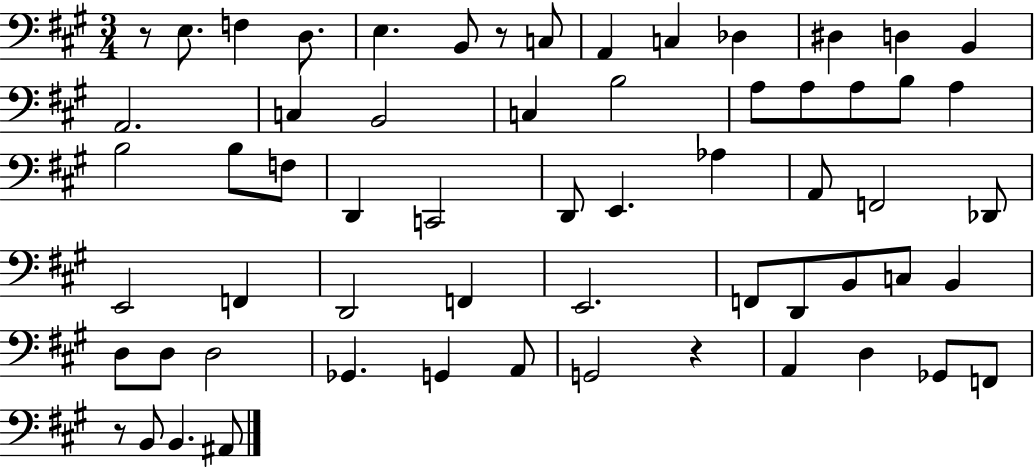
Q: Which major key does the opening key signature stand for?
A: A major